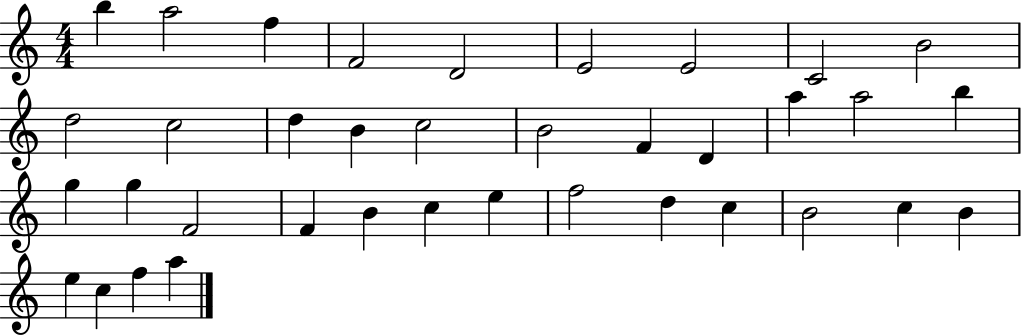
{
  \clef treble
  \numericTimeSignature
  \time 4/4
  \key c \major
  b''4 a''2 f''4 | f'2 d'2 | e'2 e'2 | c'2 b'2 | \break d''2 c''2 | d''4 b'4 c''2 | b'2 f'4 d'4 | a''4 a''2 b''4 | \break g''4 g''4 f'2 | f'4 b'4 c''4 e''4 | f''2 d''4 c''4 | b'2 c''4 b'4 | \break e''4 c''4 f''4 a''4 | \bar "|."
}